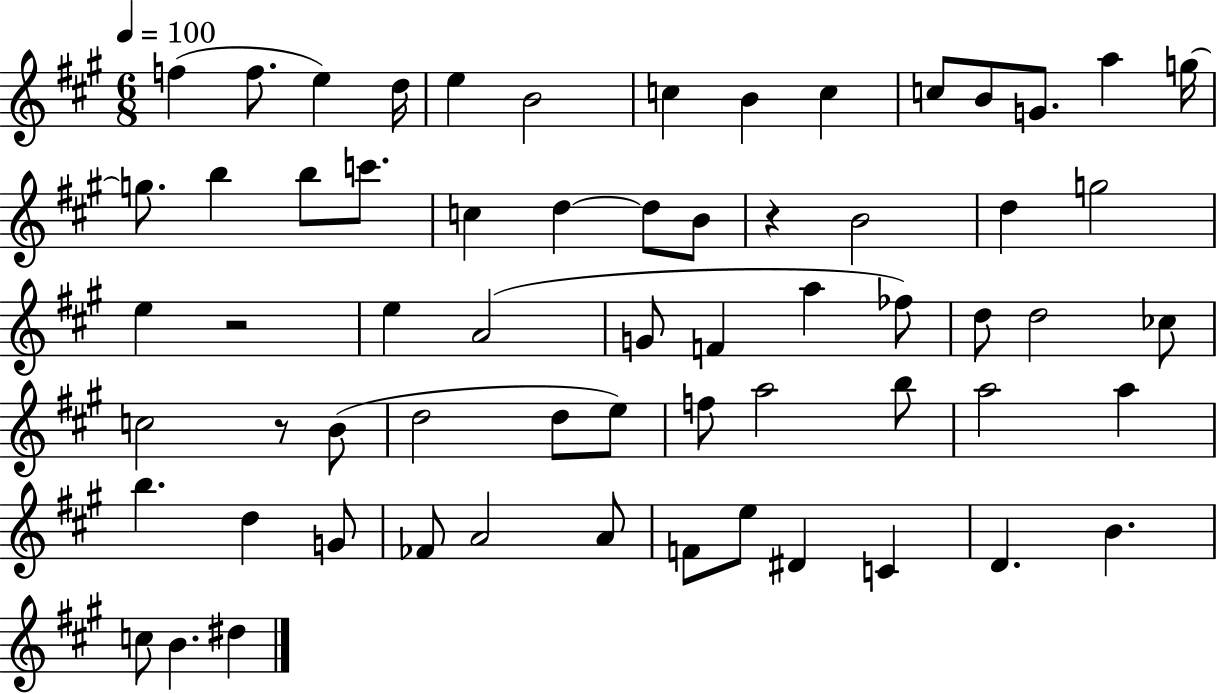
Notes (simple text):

F5/q F5/e. E5/q D5/s E5/q B4/h C5/q B4/q C5/q C5/e B4/e G4/e. A5/q G5/s G5/e. B5/q B5/e C6/e. C5/q D5/q D5/e B4/e R/q B4/h D5/q G5/h E5/q R/h E5/q A4/h G4/e F4/q A5/q Fb5/e D5/e D5/h Cb5/e C5/h R/e B4/e D5/h D5/e E5/e F5/e A5/h B5/e A5/h A5/q B5/q. D5/q G4/e Fb4/e A4/h A4/e F4/e E5/e D#4/q C4/q D4/q. B4/q. C5/e B4/q. D#5/q